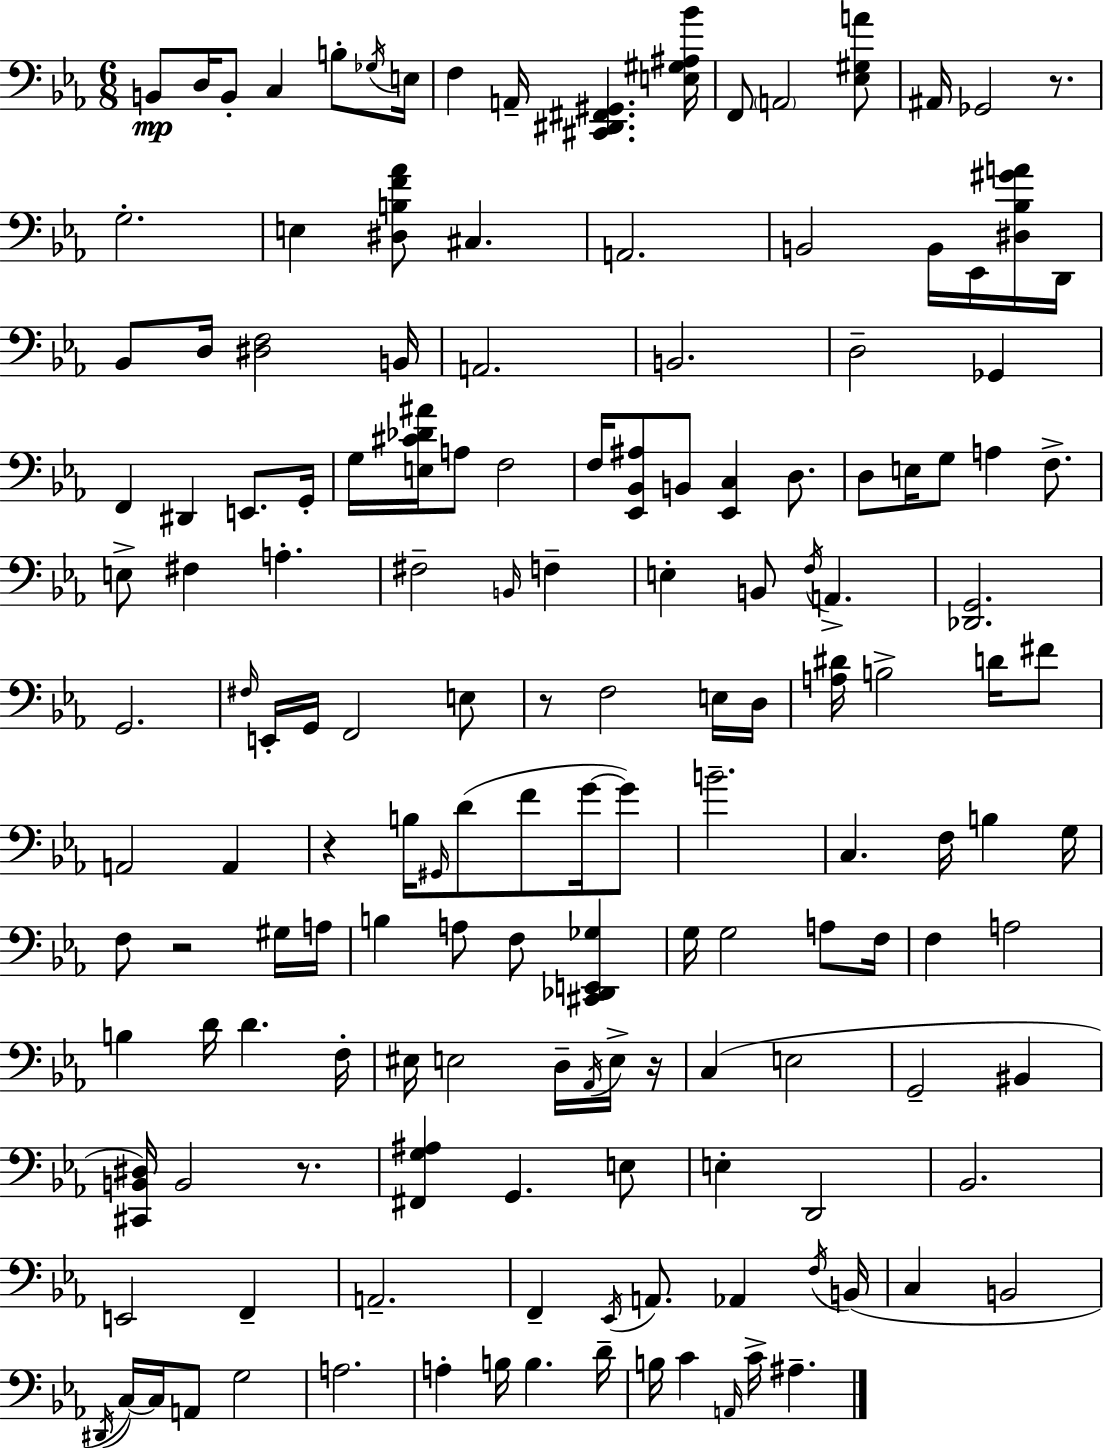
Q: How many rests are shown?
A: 6